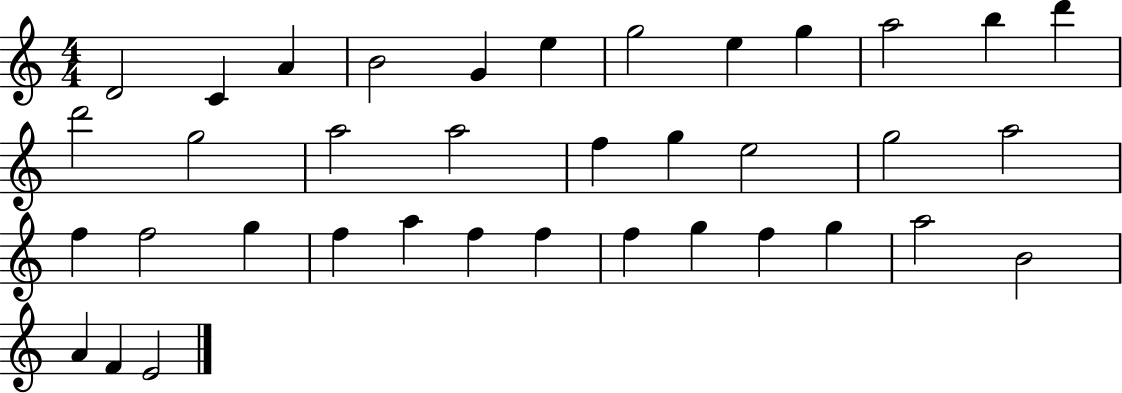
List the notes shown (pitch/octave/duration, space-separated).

D4/h C4/q A4/q B4/h G4/q E5/q G5/h E5/q G5/q A5/h B5/q D6/q D6/h G5/h A5/h A5/h F5/q G5/q E5/h G5/h A5/h F5/q F5/h G5/q F5/q A5/q F5/q F5/q F5/q G5/q F5/q G5/q A5/h B4/h A4/q F4/q E4/h